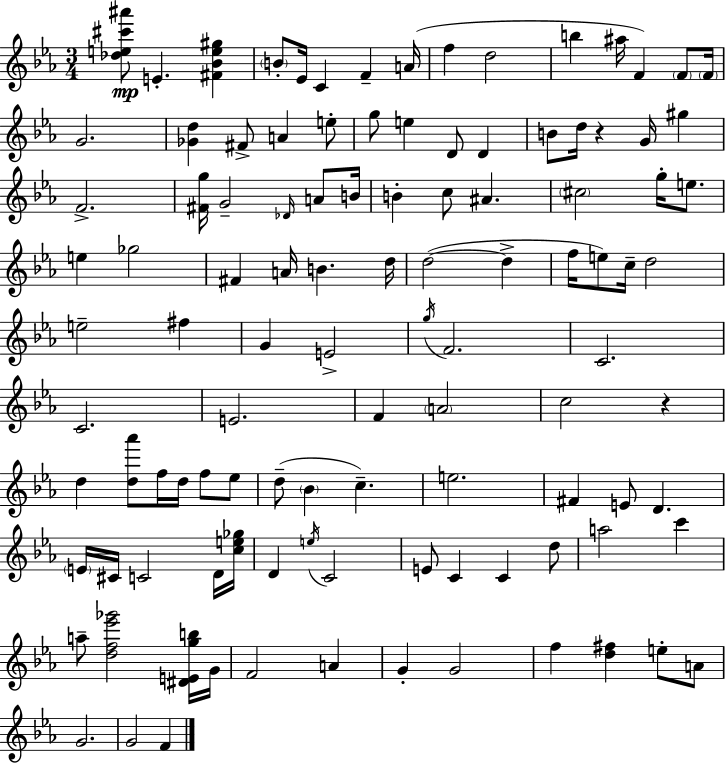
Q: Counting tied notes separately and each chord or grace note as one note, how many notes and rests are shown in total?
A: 108